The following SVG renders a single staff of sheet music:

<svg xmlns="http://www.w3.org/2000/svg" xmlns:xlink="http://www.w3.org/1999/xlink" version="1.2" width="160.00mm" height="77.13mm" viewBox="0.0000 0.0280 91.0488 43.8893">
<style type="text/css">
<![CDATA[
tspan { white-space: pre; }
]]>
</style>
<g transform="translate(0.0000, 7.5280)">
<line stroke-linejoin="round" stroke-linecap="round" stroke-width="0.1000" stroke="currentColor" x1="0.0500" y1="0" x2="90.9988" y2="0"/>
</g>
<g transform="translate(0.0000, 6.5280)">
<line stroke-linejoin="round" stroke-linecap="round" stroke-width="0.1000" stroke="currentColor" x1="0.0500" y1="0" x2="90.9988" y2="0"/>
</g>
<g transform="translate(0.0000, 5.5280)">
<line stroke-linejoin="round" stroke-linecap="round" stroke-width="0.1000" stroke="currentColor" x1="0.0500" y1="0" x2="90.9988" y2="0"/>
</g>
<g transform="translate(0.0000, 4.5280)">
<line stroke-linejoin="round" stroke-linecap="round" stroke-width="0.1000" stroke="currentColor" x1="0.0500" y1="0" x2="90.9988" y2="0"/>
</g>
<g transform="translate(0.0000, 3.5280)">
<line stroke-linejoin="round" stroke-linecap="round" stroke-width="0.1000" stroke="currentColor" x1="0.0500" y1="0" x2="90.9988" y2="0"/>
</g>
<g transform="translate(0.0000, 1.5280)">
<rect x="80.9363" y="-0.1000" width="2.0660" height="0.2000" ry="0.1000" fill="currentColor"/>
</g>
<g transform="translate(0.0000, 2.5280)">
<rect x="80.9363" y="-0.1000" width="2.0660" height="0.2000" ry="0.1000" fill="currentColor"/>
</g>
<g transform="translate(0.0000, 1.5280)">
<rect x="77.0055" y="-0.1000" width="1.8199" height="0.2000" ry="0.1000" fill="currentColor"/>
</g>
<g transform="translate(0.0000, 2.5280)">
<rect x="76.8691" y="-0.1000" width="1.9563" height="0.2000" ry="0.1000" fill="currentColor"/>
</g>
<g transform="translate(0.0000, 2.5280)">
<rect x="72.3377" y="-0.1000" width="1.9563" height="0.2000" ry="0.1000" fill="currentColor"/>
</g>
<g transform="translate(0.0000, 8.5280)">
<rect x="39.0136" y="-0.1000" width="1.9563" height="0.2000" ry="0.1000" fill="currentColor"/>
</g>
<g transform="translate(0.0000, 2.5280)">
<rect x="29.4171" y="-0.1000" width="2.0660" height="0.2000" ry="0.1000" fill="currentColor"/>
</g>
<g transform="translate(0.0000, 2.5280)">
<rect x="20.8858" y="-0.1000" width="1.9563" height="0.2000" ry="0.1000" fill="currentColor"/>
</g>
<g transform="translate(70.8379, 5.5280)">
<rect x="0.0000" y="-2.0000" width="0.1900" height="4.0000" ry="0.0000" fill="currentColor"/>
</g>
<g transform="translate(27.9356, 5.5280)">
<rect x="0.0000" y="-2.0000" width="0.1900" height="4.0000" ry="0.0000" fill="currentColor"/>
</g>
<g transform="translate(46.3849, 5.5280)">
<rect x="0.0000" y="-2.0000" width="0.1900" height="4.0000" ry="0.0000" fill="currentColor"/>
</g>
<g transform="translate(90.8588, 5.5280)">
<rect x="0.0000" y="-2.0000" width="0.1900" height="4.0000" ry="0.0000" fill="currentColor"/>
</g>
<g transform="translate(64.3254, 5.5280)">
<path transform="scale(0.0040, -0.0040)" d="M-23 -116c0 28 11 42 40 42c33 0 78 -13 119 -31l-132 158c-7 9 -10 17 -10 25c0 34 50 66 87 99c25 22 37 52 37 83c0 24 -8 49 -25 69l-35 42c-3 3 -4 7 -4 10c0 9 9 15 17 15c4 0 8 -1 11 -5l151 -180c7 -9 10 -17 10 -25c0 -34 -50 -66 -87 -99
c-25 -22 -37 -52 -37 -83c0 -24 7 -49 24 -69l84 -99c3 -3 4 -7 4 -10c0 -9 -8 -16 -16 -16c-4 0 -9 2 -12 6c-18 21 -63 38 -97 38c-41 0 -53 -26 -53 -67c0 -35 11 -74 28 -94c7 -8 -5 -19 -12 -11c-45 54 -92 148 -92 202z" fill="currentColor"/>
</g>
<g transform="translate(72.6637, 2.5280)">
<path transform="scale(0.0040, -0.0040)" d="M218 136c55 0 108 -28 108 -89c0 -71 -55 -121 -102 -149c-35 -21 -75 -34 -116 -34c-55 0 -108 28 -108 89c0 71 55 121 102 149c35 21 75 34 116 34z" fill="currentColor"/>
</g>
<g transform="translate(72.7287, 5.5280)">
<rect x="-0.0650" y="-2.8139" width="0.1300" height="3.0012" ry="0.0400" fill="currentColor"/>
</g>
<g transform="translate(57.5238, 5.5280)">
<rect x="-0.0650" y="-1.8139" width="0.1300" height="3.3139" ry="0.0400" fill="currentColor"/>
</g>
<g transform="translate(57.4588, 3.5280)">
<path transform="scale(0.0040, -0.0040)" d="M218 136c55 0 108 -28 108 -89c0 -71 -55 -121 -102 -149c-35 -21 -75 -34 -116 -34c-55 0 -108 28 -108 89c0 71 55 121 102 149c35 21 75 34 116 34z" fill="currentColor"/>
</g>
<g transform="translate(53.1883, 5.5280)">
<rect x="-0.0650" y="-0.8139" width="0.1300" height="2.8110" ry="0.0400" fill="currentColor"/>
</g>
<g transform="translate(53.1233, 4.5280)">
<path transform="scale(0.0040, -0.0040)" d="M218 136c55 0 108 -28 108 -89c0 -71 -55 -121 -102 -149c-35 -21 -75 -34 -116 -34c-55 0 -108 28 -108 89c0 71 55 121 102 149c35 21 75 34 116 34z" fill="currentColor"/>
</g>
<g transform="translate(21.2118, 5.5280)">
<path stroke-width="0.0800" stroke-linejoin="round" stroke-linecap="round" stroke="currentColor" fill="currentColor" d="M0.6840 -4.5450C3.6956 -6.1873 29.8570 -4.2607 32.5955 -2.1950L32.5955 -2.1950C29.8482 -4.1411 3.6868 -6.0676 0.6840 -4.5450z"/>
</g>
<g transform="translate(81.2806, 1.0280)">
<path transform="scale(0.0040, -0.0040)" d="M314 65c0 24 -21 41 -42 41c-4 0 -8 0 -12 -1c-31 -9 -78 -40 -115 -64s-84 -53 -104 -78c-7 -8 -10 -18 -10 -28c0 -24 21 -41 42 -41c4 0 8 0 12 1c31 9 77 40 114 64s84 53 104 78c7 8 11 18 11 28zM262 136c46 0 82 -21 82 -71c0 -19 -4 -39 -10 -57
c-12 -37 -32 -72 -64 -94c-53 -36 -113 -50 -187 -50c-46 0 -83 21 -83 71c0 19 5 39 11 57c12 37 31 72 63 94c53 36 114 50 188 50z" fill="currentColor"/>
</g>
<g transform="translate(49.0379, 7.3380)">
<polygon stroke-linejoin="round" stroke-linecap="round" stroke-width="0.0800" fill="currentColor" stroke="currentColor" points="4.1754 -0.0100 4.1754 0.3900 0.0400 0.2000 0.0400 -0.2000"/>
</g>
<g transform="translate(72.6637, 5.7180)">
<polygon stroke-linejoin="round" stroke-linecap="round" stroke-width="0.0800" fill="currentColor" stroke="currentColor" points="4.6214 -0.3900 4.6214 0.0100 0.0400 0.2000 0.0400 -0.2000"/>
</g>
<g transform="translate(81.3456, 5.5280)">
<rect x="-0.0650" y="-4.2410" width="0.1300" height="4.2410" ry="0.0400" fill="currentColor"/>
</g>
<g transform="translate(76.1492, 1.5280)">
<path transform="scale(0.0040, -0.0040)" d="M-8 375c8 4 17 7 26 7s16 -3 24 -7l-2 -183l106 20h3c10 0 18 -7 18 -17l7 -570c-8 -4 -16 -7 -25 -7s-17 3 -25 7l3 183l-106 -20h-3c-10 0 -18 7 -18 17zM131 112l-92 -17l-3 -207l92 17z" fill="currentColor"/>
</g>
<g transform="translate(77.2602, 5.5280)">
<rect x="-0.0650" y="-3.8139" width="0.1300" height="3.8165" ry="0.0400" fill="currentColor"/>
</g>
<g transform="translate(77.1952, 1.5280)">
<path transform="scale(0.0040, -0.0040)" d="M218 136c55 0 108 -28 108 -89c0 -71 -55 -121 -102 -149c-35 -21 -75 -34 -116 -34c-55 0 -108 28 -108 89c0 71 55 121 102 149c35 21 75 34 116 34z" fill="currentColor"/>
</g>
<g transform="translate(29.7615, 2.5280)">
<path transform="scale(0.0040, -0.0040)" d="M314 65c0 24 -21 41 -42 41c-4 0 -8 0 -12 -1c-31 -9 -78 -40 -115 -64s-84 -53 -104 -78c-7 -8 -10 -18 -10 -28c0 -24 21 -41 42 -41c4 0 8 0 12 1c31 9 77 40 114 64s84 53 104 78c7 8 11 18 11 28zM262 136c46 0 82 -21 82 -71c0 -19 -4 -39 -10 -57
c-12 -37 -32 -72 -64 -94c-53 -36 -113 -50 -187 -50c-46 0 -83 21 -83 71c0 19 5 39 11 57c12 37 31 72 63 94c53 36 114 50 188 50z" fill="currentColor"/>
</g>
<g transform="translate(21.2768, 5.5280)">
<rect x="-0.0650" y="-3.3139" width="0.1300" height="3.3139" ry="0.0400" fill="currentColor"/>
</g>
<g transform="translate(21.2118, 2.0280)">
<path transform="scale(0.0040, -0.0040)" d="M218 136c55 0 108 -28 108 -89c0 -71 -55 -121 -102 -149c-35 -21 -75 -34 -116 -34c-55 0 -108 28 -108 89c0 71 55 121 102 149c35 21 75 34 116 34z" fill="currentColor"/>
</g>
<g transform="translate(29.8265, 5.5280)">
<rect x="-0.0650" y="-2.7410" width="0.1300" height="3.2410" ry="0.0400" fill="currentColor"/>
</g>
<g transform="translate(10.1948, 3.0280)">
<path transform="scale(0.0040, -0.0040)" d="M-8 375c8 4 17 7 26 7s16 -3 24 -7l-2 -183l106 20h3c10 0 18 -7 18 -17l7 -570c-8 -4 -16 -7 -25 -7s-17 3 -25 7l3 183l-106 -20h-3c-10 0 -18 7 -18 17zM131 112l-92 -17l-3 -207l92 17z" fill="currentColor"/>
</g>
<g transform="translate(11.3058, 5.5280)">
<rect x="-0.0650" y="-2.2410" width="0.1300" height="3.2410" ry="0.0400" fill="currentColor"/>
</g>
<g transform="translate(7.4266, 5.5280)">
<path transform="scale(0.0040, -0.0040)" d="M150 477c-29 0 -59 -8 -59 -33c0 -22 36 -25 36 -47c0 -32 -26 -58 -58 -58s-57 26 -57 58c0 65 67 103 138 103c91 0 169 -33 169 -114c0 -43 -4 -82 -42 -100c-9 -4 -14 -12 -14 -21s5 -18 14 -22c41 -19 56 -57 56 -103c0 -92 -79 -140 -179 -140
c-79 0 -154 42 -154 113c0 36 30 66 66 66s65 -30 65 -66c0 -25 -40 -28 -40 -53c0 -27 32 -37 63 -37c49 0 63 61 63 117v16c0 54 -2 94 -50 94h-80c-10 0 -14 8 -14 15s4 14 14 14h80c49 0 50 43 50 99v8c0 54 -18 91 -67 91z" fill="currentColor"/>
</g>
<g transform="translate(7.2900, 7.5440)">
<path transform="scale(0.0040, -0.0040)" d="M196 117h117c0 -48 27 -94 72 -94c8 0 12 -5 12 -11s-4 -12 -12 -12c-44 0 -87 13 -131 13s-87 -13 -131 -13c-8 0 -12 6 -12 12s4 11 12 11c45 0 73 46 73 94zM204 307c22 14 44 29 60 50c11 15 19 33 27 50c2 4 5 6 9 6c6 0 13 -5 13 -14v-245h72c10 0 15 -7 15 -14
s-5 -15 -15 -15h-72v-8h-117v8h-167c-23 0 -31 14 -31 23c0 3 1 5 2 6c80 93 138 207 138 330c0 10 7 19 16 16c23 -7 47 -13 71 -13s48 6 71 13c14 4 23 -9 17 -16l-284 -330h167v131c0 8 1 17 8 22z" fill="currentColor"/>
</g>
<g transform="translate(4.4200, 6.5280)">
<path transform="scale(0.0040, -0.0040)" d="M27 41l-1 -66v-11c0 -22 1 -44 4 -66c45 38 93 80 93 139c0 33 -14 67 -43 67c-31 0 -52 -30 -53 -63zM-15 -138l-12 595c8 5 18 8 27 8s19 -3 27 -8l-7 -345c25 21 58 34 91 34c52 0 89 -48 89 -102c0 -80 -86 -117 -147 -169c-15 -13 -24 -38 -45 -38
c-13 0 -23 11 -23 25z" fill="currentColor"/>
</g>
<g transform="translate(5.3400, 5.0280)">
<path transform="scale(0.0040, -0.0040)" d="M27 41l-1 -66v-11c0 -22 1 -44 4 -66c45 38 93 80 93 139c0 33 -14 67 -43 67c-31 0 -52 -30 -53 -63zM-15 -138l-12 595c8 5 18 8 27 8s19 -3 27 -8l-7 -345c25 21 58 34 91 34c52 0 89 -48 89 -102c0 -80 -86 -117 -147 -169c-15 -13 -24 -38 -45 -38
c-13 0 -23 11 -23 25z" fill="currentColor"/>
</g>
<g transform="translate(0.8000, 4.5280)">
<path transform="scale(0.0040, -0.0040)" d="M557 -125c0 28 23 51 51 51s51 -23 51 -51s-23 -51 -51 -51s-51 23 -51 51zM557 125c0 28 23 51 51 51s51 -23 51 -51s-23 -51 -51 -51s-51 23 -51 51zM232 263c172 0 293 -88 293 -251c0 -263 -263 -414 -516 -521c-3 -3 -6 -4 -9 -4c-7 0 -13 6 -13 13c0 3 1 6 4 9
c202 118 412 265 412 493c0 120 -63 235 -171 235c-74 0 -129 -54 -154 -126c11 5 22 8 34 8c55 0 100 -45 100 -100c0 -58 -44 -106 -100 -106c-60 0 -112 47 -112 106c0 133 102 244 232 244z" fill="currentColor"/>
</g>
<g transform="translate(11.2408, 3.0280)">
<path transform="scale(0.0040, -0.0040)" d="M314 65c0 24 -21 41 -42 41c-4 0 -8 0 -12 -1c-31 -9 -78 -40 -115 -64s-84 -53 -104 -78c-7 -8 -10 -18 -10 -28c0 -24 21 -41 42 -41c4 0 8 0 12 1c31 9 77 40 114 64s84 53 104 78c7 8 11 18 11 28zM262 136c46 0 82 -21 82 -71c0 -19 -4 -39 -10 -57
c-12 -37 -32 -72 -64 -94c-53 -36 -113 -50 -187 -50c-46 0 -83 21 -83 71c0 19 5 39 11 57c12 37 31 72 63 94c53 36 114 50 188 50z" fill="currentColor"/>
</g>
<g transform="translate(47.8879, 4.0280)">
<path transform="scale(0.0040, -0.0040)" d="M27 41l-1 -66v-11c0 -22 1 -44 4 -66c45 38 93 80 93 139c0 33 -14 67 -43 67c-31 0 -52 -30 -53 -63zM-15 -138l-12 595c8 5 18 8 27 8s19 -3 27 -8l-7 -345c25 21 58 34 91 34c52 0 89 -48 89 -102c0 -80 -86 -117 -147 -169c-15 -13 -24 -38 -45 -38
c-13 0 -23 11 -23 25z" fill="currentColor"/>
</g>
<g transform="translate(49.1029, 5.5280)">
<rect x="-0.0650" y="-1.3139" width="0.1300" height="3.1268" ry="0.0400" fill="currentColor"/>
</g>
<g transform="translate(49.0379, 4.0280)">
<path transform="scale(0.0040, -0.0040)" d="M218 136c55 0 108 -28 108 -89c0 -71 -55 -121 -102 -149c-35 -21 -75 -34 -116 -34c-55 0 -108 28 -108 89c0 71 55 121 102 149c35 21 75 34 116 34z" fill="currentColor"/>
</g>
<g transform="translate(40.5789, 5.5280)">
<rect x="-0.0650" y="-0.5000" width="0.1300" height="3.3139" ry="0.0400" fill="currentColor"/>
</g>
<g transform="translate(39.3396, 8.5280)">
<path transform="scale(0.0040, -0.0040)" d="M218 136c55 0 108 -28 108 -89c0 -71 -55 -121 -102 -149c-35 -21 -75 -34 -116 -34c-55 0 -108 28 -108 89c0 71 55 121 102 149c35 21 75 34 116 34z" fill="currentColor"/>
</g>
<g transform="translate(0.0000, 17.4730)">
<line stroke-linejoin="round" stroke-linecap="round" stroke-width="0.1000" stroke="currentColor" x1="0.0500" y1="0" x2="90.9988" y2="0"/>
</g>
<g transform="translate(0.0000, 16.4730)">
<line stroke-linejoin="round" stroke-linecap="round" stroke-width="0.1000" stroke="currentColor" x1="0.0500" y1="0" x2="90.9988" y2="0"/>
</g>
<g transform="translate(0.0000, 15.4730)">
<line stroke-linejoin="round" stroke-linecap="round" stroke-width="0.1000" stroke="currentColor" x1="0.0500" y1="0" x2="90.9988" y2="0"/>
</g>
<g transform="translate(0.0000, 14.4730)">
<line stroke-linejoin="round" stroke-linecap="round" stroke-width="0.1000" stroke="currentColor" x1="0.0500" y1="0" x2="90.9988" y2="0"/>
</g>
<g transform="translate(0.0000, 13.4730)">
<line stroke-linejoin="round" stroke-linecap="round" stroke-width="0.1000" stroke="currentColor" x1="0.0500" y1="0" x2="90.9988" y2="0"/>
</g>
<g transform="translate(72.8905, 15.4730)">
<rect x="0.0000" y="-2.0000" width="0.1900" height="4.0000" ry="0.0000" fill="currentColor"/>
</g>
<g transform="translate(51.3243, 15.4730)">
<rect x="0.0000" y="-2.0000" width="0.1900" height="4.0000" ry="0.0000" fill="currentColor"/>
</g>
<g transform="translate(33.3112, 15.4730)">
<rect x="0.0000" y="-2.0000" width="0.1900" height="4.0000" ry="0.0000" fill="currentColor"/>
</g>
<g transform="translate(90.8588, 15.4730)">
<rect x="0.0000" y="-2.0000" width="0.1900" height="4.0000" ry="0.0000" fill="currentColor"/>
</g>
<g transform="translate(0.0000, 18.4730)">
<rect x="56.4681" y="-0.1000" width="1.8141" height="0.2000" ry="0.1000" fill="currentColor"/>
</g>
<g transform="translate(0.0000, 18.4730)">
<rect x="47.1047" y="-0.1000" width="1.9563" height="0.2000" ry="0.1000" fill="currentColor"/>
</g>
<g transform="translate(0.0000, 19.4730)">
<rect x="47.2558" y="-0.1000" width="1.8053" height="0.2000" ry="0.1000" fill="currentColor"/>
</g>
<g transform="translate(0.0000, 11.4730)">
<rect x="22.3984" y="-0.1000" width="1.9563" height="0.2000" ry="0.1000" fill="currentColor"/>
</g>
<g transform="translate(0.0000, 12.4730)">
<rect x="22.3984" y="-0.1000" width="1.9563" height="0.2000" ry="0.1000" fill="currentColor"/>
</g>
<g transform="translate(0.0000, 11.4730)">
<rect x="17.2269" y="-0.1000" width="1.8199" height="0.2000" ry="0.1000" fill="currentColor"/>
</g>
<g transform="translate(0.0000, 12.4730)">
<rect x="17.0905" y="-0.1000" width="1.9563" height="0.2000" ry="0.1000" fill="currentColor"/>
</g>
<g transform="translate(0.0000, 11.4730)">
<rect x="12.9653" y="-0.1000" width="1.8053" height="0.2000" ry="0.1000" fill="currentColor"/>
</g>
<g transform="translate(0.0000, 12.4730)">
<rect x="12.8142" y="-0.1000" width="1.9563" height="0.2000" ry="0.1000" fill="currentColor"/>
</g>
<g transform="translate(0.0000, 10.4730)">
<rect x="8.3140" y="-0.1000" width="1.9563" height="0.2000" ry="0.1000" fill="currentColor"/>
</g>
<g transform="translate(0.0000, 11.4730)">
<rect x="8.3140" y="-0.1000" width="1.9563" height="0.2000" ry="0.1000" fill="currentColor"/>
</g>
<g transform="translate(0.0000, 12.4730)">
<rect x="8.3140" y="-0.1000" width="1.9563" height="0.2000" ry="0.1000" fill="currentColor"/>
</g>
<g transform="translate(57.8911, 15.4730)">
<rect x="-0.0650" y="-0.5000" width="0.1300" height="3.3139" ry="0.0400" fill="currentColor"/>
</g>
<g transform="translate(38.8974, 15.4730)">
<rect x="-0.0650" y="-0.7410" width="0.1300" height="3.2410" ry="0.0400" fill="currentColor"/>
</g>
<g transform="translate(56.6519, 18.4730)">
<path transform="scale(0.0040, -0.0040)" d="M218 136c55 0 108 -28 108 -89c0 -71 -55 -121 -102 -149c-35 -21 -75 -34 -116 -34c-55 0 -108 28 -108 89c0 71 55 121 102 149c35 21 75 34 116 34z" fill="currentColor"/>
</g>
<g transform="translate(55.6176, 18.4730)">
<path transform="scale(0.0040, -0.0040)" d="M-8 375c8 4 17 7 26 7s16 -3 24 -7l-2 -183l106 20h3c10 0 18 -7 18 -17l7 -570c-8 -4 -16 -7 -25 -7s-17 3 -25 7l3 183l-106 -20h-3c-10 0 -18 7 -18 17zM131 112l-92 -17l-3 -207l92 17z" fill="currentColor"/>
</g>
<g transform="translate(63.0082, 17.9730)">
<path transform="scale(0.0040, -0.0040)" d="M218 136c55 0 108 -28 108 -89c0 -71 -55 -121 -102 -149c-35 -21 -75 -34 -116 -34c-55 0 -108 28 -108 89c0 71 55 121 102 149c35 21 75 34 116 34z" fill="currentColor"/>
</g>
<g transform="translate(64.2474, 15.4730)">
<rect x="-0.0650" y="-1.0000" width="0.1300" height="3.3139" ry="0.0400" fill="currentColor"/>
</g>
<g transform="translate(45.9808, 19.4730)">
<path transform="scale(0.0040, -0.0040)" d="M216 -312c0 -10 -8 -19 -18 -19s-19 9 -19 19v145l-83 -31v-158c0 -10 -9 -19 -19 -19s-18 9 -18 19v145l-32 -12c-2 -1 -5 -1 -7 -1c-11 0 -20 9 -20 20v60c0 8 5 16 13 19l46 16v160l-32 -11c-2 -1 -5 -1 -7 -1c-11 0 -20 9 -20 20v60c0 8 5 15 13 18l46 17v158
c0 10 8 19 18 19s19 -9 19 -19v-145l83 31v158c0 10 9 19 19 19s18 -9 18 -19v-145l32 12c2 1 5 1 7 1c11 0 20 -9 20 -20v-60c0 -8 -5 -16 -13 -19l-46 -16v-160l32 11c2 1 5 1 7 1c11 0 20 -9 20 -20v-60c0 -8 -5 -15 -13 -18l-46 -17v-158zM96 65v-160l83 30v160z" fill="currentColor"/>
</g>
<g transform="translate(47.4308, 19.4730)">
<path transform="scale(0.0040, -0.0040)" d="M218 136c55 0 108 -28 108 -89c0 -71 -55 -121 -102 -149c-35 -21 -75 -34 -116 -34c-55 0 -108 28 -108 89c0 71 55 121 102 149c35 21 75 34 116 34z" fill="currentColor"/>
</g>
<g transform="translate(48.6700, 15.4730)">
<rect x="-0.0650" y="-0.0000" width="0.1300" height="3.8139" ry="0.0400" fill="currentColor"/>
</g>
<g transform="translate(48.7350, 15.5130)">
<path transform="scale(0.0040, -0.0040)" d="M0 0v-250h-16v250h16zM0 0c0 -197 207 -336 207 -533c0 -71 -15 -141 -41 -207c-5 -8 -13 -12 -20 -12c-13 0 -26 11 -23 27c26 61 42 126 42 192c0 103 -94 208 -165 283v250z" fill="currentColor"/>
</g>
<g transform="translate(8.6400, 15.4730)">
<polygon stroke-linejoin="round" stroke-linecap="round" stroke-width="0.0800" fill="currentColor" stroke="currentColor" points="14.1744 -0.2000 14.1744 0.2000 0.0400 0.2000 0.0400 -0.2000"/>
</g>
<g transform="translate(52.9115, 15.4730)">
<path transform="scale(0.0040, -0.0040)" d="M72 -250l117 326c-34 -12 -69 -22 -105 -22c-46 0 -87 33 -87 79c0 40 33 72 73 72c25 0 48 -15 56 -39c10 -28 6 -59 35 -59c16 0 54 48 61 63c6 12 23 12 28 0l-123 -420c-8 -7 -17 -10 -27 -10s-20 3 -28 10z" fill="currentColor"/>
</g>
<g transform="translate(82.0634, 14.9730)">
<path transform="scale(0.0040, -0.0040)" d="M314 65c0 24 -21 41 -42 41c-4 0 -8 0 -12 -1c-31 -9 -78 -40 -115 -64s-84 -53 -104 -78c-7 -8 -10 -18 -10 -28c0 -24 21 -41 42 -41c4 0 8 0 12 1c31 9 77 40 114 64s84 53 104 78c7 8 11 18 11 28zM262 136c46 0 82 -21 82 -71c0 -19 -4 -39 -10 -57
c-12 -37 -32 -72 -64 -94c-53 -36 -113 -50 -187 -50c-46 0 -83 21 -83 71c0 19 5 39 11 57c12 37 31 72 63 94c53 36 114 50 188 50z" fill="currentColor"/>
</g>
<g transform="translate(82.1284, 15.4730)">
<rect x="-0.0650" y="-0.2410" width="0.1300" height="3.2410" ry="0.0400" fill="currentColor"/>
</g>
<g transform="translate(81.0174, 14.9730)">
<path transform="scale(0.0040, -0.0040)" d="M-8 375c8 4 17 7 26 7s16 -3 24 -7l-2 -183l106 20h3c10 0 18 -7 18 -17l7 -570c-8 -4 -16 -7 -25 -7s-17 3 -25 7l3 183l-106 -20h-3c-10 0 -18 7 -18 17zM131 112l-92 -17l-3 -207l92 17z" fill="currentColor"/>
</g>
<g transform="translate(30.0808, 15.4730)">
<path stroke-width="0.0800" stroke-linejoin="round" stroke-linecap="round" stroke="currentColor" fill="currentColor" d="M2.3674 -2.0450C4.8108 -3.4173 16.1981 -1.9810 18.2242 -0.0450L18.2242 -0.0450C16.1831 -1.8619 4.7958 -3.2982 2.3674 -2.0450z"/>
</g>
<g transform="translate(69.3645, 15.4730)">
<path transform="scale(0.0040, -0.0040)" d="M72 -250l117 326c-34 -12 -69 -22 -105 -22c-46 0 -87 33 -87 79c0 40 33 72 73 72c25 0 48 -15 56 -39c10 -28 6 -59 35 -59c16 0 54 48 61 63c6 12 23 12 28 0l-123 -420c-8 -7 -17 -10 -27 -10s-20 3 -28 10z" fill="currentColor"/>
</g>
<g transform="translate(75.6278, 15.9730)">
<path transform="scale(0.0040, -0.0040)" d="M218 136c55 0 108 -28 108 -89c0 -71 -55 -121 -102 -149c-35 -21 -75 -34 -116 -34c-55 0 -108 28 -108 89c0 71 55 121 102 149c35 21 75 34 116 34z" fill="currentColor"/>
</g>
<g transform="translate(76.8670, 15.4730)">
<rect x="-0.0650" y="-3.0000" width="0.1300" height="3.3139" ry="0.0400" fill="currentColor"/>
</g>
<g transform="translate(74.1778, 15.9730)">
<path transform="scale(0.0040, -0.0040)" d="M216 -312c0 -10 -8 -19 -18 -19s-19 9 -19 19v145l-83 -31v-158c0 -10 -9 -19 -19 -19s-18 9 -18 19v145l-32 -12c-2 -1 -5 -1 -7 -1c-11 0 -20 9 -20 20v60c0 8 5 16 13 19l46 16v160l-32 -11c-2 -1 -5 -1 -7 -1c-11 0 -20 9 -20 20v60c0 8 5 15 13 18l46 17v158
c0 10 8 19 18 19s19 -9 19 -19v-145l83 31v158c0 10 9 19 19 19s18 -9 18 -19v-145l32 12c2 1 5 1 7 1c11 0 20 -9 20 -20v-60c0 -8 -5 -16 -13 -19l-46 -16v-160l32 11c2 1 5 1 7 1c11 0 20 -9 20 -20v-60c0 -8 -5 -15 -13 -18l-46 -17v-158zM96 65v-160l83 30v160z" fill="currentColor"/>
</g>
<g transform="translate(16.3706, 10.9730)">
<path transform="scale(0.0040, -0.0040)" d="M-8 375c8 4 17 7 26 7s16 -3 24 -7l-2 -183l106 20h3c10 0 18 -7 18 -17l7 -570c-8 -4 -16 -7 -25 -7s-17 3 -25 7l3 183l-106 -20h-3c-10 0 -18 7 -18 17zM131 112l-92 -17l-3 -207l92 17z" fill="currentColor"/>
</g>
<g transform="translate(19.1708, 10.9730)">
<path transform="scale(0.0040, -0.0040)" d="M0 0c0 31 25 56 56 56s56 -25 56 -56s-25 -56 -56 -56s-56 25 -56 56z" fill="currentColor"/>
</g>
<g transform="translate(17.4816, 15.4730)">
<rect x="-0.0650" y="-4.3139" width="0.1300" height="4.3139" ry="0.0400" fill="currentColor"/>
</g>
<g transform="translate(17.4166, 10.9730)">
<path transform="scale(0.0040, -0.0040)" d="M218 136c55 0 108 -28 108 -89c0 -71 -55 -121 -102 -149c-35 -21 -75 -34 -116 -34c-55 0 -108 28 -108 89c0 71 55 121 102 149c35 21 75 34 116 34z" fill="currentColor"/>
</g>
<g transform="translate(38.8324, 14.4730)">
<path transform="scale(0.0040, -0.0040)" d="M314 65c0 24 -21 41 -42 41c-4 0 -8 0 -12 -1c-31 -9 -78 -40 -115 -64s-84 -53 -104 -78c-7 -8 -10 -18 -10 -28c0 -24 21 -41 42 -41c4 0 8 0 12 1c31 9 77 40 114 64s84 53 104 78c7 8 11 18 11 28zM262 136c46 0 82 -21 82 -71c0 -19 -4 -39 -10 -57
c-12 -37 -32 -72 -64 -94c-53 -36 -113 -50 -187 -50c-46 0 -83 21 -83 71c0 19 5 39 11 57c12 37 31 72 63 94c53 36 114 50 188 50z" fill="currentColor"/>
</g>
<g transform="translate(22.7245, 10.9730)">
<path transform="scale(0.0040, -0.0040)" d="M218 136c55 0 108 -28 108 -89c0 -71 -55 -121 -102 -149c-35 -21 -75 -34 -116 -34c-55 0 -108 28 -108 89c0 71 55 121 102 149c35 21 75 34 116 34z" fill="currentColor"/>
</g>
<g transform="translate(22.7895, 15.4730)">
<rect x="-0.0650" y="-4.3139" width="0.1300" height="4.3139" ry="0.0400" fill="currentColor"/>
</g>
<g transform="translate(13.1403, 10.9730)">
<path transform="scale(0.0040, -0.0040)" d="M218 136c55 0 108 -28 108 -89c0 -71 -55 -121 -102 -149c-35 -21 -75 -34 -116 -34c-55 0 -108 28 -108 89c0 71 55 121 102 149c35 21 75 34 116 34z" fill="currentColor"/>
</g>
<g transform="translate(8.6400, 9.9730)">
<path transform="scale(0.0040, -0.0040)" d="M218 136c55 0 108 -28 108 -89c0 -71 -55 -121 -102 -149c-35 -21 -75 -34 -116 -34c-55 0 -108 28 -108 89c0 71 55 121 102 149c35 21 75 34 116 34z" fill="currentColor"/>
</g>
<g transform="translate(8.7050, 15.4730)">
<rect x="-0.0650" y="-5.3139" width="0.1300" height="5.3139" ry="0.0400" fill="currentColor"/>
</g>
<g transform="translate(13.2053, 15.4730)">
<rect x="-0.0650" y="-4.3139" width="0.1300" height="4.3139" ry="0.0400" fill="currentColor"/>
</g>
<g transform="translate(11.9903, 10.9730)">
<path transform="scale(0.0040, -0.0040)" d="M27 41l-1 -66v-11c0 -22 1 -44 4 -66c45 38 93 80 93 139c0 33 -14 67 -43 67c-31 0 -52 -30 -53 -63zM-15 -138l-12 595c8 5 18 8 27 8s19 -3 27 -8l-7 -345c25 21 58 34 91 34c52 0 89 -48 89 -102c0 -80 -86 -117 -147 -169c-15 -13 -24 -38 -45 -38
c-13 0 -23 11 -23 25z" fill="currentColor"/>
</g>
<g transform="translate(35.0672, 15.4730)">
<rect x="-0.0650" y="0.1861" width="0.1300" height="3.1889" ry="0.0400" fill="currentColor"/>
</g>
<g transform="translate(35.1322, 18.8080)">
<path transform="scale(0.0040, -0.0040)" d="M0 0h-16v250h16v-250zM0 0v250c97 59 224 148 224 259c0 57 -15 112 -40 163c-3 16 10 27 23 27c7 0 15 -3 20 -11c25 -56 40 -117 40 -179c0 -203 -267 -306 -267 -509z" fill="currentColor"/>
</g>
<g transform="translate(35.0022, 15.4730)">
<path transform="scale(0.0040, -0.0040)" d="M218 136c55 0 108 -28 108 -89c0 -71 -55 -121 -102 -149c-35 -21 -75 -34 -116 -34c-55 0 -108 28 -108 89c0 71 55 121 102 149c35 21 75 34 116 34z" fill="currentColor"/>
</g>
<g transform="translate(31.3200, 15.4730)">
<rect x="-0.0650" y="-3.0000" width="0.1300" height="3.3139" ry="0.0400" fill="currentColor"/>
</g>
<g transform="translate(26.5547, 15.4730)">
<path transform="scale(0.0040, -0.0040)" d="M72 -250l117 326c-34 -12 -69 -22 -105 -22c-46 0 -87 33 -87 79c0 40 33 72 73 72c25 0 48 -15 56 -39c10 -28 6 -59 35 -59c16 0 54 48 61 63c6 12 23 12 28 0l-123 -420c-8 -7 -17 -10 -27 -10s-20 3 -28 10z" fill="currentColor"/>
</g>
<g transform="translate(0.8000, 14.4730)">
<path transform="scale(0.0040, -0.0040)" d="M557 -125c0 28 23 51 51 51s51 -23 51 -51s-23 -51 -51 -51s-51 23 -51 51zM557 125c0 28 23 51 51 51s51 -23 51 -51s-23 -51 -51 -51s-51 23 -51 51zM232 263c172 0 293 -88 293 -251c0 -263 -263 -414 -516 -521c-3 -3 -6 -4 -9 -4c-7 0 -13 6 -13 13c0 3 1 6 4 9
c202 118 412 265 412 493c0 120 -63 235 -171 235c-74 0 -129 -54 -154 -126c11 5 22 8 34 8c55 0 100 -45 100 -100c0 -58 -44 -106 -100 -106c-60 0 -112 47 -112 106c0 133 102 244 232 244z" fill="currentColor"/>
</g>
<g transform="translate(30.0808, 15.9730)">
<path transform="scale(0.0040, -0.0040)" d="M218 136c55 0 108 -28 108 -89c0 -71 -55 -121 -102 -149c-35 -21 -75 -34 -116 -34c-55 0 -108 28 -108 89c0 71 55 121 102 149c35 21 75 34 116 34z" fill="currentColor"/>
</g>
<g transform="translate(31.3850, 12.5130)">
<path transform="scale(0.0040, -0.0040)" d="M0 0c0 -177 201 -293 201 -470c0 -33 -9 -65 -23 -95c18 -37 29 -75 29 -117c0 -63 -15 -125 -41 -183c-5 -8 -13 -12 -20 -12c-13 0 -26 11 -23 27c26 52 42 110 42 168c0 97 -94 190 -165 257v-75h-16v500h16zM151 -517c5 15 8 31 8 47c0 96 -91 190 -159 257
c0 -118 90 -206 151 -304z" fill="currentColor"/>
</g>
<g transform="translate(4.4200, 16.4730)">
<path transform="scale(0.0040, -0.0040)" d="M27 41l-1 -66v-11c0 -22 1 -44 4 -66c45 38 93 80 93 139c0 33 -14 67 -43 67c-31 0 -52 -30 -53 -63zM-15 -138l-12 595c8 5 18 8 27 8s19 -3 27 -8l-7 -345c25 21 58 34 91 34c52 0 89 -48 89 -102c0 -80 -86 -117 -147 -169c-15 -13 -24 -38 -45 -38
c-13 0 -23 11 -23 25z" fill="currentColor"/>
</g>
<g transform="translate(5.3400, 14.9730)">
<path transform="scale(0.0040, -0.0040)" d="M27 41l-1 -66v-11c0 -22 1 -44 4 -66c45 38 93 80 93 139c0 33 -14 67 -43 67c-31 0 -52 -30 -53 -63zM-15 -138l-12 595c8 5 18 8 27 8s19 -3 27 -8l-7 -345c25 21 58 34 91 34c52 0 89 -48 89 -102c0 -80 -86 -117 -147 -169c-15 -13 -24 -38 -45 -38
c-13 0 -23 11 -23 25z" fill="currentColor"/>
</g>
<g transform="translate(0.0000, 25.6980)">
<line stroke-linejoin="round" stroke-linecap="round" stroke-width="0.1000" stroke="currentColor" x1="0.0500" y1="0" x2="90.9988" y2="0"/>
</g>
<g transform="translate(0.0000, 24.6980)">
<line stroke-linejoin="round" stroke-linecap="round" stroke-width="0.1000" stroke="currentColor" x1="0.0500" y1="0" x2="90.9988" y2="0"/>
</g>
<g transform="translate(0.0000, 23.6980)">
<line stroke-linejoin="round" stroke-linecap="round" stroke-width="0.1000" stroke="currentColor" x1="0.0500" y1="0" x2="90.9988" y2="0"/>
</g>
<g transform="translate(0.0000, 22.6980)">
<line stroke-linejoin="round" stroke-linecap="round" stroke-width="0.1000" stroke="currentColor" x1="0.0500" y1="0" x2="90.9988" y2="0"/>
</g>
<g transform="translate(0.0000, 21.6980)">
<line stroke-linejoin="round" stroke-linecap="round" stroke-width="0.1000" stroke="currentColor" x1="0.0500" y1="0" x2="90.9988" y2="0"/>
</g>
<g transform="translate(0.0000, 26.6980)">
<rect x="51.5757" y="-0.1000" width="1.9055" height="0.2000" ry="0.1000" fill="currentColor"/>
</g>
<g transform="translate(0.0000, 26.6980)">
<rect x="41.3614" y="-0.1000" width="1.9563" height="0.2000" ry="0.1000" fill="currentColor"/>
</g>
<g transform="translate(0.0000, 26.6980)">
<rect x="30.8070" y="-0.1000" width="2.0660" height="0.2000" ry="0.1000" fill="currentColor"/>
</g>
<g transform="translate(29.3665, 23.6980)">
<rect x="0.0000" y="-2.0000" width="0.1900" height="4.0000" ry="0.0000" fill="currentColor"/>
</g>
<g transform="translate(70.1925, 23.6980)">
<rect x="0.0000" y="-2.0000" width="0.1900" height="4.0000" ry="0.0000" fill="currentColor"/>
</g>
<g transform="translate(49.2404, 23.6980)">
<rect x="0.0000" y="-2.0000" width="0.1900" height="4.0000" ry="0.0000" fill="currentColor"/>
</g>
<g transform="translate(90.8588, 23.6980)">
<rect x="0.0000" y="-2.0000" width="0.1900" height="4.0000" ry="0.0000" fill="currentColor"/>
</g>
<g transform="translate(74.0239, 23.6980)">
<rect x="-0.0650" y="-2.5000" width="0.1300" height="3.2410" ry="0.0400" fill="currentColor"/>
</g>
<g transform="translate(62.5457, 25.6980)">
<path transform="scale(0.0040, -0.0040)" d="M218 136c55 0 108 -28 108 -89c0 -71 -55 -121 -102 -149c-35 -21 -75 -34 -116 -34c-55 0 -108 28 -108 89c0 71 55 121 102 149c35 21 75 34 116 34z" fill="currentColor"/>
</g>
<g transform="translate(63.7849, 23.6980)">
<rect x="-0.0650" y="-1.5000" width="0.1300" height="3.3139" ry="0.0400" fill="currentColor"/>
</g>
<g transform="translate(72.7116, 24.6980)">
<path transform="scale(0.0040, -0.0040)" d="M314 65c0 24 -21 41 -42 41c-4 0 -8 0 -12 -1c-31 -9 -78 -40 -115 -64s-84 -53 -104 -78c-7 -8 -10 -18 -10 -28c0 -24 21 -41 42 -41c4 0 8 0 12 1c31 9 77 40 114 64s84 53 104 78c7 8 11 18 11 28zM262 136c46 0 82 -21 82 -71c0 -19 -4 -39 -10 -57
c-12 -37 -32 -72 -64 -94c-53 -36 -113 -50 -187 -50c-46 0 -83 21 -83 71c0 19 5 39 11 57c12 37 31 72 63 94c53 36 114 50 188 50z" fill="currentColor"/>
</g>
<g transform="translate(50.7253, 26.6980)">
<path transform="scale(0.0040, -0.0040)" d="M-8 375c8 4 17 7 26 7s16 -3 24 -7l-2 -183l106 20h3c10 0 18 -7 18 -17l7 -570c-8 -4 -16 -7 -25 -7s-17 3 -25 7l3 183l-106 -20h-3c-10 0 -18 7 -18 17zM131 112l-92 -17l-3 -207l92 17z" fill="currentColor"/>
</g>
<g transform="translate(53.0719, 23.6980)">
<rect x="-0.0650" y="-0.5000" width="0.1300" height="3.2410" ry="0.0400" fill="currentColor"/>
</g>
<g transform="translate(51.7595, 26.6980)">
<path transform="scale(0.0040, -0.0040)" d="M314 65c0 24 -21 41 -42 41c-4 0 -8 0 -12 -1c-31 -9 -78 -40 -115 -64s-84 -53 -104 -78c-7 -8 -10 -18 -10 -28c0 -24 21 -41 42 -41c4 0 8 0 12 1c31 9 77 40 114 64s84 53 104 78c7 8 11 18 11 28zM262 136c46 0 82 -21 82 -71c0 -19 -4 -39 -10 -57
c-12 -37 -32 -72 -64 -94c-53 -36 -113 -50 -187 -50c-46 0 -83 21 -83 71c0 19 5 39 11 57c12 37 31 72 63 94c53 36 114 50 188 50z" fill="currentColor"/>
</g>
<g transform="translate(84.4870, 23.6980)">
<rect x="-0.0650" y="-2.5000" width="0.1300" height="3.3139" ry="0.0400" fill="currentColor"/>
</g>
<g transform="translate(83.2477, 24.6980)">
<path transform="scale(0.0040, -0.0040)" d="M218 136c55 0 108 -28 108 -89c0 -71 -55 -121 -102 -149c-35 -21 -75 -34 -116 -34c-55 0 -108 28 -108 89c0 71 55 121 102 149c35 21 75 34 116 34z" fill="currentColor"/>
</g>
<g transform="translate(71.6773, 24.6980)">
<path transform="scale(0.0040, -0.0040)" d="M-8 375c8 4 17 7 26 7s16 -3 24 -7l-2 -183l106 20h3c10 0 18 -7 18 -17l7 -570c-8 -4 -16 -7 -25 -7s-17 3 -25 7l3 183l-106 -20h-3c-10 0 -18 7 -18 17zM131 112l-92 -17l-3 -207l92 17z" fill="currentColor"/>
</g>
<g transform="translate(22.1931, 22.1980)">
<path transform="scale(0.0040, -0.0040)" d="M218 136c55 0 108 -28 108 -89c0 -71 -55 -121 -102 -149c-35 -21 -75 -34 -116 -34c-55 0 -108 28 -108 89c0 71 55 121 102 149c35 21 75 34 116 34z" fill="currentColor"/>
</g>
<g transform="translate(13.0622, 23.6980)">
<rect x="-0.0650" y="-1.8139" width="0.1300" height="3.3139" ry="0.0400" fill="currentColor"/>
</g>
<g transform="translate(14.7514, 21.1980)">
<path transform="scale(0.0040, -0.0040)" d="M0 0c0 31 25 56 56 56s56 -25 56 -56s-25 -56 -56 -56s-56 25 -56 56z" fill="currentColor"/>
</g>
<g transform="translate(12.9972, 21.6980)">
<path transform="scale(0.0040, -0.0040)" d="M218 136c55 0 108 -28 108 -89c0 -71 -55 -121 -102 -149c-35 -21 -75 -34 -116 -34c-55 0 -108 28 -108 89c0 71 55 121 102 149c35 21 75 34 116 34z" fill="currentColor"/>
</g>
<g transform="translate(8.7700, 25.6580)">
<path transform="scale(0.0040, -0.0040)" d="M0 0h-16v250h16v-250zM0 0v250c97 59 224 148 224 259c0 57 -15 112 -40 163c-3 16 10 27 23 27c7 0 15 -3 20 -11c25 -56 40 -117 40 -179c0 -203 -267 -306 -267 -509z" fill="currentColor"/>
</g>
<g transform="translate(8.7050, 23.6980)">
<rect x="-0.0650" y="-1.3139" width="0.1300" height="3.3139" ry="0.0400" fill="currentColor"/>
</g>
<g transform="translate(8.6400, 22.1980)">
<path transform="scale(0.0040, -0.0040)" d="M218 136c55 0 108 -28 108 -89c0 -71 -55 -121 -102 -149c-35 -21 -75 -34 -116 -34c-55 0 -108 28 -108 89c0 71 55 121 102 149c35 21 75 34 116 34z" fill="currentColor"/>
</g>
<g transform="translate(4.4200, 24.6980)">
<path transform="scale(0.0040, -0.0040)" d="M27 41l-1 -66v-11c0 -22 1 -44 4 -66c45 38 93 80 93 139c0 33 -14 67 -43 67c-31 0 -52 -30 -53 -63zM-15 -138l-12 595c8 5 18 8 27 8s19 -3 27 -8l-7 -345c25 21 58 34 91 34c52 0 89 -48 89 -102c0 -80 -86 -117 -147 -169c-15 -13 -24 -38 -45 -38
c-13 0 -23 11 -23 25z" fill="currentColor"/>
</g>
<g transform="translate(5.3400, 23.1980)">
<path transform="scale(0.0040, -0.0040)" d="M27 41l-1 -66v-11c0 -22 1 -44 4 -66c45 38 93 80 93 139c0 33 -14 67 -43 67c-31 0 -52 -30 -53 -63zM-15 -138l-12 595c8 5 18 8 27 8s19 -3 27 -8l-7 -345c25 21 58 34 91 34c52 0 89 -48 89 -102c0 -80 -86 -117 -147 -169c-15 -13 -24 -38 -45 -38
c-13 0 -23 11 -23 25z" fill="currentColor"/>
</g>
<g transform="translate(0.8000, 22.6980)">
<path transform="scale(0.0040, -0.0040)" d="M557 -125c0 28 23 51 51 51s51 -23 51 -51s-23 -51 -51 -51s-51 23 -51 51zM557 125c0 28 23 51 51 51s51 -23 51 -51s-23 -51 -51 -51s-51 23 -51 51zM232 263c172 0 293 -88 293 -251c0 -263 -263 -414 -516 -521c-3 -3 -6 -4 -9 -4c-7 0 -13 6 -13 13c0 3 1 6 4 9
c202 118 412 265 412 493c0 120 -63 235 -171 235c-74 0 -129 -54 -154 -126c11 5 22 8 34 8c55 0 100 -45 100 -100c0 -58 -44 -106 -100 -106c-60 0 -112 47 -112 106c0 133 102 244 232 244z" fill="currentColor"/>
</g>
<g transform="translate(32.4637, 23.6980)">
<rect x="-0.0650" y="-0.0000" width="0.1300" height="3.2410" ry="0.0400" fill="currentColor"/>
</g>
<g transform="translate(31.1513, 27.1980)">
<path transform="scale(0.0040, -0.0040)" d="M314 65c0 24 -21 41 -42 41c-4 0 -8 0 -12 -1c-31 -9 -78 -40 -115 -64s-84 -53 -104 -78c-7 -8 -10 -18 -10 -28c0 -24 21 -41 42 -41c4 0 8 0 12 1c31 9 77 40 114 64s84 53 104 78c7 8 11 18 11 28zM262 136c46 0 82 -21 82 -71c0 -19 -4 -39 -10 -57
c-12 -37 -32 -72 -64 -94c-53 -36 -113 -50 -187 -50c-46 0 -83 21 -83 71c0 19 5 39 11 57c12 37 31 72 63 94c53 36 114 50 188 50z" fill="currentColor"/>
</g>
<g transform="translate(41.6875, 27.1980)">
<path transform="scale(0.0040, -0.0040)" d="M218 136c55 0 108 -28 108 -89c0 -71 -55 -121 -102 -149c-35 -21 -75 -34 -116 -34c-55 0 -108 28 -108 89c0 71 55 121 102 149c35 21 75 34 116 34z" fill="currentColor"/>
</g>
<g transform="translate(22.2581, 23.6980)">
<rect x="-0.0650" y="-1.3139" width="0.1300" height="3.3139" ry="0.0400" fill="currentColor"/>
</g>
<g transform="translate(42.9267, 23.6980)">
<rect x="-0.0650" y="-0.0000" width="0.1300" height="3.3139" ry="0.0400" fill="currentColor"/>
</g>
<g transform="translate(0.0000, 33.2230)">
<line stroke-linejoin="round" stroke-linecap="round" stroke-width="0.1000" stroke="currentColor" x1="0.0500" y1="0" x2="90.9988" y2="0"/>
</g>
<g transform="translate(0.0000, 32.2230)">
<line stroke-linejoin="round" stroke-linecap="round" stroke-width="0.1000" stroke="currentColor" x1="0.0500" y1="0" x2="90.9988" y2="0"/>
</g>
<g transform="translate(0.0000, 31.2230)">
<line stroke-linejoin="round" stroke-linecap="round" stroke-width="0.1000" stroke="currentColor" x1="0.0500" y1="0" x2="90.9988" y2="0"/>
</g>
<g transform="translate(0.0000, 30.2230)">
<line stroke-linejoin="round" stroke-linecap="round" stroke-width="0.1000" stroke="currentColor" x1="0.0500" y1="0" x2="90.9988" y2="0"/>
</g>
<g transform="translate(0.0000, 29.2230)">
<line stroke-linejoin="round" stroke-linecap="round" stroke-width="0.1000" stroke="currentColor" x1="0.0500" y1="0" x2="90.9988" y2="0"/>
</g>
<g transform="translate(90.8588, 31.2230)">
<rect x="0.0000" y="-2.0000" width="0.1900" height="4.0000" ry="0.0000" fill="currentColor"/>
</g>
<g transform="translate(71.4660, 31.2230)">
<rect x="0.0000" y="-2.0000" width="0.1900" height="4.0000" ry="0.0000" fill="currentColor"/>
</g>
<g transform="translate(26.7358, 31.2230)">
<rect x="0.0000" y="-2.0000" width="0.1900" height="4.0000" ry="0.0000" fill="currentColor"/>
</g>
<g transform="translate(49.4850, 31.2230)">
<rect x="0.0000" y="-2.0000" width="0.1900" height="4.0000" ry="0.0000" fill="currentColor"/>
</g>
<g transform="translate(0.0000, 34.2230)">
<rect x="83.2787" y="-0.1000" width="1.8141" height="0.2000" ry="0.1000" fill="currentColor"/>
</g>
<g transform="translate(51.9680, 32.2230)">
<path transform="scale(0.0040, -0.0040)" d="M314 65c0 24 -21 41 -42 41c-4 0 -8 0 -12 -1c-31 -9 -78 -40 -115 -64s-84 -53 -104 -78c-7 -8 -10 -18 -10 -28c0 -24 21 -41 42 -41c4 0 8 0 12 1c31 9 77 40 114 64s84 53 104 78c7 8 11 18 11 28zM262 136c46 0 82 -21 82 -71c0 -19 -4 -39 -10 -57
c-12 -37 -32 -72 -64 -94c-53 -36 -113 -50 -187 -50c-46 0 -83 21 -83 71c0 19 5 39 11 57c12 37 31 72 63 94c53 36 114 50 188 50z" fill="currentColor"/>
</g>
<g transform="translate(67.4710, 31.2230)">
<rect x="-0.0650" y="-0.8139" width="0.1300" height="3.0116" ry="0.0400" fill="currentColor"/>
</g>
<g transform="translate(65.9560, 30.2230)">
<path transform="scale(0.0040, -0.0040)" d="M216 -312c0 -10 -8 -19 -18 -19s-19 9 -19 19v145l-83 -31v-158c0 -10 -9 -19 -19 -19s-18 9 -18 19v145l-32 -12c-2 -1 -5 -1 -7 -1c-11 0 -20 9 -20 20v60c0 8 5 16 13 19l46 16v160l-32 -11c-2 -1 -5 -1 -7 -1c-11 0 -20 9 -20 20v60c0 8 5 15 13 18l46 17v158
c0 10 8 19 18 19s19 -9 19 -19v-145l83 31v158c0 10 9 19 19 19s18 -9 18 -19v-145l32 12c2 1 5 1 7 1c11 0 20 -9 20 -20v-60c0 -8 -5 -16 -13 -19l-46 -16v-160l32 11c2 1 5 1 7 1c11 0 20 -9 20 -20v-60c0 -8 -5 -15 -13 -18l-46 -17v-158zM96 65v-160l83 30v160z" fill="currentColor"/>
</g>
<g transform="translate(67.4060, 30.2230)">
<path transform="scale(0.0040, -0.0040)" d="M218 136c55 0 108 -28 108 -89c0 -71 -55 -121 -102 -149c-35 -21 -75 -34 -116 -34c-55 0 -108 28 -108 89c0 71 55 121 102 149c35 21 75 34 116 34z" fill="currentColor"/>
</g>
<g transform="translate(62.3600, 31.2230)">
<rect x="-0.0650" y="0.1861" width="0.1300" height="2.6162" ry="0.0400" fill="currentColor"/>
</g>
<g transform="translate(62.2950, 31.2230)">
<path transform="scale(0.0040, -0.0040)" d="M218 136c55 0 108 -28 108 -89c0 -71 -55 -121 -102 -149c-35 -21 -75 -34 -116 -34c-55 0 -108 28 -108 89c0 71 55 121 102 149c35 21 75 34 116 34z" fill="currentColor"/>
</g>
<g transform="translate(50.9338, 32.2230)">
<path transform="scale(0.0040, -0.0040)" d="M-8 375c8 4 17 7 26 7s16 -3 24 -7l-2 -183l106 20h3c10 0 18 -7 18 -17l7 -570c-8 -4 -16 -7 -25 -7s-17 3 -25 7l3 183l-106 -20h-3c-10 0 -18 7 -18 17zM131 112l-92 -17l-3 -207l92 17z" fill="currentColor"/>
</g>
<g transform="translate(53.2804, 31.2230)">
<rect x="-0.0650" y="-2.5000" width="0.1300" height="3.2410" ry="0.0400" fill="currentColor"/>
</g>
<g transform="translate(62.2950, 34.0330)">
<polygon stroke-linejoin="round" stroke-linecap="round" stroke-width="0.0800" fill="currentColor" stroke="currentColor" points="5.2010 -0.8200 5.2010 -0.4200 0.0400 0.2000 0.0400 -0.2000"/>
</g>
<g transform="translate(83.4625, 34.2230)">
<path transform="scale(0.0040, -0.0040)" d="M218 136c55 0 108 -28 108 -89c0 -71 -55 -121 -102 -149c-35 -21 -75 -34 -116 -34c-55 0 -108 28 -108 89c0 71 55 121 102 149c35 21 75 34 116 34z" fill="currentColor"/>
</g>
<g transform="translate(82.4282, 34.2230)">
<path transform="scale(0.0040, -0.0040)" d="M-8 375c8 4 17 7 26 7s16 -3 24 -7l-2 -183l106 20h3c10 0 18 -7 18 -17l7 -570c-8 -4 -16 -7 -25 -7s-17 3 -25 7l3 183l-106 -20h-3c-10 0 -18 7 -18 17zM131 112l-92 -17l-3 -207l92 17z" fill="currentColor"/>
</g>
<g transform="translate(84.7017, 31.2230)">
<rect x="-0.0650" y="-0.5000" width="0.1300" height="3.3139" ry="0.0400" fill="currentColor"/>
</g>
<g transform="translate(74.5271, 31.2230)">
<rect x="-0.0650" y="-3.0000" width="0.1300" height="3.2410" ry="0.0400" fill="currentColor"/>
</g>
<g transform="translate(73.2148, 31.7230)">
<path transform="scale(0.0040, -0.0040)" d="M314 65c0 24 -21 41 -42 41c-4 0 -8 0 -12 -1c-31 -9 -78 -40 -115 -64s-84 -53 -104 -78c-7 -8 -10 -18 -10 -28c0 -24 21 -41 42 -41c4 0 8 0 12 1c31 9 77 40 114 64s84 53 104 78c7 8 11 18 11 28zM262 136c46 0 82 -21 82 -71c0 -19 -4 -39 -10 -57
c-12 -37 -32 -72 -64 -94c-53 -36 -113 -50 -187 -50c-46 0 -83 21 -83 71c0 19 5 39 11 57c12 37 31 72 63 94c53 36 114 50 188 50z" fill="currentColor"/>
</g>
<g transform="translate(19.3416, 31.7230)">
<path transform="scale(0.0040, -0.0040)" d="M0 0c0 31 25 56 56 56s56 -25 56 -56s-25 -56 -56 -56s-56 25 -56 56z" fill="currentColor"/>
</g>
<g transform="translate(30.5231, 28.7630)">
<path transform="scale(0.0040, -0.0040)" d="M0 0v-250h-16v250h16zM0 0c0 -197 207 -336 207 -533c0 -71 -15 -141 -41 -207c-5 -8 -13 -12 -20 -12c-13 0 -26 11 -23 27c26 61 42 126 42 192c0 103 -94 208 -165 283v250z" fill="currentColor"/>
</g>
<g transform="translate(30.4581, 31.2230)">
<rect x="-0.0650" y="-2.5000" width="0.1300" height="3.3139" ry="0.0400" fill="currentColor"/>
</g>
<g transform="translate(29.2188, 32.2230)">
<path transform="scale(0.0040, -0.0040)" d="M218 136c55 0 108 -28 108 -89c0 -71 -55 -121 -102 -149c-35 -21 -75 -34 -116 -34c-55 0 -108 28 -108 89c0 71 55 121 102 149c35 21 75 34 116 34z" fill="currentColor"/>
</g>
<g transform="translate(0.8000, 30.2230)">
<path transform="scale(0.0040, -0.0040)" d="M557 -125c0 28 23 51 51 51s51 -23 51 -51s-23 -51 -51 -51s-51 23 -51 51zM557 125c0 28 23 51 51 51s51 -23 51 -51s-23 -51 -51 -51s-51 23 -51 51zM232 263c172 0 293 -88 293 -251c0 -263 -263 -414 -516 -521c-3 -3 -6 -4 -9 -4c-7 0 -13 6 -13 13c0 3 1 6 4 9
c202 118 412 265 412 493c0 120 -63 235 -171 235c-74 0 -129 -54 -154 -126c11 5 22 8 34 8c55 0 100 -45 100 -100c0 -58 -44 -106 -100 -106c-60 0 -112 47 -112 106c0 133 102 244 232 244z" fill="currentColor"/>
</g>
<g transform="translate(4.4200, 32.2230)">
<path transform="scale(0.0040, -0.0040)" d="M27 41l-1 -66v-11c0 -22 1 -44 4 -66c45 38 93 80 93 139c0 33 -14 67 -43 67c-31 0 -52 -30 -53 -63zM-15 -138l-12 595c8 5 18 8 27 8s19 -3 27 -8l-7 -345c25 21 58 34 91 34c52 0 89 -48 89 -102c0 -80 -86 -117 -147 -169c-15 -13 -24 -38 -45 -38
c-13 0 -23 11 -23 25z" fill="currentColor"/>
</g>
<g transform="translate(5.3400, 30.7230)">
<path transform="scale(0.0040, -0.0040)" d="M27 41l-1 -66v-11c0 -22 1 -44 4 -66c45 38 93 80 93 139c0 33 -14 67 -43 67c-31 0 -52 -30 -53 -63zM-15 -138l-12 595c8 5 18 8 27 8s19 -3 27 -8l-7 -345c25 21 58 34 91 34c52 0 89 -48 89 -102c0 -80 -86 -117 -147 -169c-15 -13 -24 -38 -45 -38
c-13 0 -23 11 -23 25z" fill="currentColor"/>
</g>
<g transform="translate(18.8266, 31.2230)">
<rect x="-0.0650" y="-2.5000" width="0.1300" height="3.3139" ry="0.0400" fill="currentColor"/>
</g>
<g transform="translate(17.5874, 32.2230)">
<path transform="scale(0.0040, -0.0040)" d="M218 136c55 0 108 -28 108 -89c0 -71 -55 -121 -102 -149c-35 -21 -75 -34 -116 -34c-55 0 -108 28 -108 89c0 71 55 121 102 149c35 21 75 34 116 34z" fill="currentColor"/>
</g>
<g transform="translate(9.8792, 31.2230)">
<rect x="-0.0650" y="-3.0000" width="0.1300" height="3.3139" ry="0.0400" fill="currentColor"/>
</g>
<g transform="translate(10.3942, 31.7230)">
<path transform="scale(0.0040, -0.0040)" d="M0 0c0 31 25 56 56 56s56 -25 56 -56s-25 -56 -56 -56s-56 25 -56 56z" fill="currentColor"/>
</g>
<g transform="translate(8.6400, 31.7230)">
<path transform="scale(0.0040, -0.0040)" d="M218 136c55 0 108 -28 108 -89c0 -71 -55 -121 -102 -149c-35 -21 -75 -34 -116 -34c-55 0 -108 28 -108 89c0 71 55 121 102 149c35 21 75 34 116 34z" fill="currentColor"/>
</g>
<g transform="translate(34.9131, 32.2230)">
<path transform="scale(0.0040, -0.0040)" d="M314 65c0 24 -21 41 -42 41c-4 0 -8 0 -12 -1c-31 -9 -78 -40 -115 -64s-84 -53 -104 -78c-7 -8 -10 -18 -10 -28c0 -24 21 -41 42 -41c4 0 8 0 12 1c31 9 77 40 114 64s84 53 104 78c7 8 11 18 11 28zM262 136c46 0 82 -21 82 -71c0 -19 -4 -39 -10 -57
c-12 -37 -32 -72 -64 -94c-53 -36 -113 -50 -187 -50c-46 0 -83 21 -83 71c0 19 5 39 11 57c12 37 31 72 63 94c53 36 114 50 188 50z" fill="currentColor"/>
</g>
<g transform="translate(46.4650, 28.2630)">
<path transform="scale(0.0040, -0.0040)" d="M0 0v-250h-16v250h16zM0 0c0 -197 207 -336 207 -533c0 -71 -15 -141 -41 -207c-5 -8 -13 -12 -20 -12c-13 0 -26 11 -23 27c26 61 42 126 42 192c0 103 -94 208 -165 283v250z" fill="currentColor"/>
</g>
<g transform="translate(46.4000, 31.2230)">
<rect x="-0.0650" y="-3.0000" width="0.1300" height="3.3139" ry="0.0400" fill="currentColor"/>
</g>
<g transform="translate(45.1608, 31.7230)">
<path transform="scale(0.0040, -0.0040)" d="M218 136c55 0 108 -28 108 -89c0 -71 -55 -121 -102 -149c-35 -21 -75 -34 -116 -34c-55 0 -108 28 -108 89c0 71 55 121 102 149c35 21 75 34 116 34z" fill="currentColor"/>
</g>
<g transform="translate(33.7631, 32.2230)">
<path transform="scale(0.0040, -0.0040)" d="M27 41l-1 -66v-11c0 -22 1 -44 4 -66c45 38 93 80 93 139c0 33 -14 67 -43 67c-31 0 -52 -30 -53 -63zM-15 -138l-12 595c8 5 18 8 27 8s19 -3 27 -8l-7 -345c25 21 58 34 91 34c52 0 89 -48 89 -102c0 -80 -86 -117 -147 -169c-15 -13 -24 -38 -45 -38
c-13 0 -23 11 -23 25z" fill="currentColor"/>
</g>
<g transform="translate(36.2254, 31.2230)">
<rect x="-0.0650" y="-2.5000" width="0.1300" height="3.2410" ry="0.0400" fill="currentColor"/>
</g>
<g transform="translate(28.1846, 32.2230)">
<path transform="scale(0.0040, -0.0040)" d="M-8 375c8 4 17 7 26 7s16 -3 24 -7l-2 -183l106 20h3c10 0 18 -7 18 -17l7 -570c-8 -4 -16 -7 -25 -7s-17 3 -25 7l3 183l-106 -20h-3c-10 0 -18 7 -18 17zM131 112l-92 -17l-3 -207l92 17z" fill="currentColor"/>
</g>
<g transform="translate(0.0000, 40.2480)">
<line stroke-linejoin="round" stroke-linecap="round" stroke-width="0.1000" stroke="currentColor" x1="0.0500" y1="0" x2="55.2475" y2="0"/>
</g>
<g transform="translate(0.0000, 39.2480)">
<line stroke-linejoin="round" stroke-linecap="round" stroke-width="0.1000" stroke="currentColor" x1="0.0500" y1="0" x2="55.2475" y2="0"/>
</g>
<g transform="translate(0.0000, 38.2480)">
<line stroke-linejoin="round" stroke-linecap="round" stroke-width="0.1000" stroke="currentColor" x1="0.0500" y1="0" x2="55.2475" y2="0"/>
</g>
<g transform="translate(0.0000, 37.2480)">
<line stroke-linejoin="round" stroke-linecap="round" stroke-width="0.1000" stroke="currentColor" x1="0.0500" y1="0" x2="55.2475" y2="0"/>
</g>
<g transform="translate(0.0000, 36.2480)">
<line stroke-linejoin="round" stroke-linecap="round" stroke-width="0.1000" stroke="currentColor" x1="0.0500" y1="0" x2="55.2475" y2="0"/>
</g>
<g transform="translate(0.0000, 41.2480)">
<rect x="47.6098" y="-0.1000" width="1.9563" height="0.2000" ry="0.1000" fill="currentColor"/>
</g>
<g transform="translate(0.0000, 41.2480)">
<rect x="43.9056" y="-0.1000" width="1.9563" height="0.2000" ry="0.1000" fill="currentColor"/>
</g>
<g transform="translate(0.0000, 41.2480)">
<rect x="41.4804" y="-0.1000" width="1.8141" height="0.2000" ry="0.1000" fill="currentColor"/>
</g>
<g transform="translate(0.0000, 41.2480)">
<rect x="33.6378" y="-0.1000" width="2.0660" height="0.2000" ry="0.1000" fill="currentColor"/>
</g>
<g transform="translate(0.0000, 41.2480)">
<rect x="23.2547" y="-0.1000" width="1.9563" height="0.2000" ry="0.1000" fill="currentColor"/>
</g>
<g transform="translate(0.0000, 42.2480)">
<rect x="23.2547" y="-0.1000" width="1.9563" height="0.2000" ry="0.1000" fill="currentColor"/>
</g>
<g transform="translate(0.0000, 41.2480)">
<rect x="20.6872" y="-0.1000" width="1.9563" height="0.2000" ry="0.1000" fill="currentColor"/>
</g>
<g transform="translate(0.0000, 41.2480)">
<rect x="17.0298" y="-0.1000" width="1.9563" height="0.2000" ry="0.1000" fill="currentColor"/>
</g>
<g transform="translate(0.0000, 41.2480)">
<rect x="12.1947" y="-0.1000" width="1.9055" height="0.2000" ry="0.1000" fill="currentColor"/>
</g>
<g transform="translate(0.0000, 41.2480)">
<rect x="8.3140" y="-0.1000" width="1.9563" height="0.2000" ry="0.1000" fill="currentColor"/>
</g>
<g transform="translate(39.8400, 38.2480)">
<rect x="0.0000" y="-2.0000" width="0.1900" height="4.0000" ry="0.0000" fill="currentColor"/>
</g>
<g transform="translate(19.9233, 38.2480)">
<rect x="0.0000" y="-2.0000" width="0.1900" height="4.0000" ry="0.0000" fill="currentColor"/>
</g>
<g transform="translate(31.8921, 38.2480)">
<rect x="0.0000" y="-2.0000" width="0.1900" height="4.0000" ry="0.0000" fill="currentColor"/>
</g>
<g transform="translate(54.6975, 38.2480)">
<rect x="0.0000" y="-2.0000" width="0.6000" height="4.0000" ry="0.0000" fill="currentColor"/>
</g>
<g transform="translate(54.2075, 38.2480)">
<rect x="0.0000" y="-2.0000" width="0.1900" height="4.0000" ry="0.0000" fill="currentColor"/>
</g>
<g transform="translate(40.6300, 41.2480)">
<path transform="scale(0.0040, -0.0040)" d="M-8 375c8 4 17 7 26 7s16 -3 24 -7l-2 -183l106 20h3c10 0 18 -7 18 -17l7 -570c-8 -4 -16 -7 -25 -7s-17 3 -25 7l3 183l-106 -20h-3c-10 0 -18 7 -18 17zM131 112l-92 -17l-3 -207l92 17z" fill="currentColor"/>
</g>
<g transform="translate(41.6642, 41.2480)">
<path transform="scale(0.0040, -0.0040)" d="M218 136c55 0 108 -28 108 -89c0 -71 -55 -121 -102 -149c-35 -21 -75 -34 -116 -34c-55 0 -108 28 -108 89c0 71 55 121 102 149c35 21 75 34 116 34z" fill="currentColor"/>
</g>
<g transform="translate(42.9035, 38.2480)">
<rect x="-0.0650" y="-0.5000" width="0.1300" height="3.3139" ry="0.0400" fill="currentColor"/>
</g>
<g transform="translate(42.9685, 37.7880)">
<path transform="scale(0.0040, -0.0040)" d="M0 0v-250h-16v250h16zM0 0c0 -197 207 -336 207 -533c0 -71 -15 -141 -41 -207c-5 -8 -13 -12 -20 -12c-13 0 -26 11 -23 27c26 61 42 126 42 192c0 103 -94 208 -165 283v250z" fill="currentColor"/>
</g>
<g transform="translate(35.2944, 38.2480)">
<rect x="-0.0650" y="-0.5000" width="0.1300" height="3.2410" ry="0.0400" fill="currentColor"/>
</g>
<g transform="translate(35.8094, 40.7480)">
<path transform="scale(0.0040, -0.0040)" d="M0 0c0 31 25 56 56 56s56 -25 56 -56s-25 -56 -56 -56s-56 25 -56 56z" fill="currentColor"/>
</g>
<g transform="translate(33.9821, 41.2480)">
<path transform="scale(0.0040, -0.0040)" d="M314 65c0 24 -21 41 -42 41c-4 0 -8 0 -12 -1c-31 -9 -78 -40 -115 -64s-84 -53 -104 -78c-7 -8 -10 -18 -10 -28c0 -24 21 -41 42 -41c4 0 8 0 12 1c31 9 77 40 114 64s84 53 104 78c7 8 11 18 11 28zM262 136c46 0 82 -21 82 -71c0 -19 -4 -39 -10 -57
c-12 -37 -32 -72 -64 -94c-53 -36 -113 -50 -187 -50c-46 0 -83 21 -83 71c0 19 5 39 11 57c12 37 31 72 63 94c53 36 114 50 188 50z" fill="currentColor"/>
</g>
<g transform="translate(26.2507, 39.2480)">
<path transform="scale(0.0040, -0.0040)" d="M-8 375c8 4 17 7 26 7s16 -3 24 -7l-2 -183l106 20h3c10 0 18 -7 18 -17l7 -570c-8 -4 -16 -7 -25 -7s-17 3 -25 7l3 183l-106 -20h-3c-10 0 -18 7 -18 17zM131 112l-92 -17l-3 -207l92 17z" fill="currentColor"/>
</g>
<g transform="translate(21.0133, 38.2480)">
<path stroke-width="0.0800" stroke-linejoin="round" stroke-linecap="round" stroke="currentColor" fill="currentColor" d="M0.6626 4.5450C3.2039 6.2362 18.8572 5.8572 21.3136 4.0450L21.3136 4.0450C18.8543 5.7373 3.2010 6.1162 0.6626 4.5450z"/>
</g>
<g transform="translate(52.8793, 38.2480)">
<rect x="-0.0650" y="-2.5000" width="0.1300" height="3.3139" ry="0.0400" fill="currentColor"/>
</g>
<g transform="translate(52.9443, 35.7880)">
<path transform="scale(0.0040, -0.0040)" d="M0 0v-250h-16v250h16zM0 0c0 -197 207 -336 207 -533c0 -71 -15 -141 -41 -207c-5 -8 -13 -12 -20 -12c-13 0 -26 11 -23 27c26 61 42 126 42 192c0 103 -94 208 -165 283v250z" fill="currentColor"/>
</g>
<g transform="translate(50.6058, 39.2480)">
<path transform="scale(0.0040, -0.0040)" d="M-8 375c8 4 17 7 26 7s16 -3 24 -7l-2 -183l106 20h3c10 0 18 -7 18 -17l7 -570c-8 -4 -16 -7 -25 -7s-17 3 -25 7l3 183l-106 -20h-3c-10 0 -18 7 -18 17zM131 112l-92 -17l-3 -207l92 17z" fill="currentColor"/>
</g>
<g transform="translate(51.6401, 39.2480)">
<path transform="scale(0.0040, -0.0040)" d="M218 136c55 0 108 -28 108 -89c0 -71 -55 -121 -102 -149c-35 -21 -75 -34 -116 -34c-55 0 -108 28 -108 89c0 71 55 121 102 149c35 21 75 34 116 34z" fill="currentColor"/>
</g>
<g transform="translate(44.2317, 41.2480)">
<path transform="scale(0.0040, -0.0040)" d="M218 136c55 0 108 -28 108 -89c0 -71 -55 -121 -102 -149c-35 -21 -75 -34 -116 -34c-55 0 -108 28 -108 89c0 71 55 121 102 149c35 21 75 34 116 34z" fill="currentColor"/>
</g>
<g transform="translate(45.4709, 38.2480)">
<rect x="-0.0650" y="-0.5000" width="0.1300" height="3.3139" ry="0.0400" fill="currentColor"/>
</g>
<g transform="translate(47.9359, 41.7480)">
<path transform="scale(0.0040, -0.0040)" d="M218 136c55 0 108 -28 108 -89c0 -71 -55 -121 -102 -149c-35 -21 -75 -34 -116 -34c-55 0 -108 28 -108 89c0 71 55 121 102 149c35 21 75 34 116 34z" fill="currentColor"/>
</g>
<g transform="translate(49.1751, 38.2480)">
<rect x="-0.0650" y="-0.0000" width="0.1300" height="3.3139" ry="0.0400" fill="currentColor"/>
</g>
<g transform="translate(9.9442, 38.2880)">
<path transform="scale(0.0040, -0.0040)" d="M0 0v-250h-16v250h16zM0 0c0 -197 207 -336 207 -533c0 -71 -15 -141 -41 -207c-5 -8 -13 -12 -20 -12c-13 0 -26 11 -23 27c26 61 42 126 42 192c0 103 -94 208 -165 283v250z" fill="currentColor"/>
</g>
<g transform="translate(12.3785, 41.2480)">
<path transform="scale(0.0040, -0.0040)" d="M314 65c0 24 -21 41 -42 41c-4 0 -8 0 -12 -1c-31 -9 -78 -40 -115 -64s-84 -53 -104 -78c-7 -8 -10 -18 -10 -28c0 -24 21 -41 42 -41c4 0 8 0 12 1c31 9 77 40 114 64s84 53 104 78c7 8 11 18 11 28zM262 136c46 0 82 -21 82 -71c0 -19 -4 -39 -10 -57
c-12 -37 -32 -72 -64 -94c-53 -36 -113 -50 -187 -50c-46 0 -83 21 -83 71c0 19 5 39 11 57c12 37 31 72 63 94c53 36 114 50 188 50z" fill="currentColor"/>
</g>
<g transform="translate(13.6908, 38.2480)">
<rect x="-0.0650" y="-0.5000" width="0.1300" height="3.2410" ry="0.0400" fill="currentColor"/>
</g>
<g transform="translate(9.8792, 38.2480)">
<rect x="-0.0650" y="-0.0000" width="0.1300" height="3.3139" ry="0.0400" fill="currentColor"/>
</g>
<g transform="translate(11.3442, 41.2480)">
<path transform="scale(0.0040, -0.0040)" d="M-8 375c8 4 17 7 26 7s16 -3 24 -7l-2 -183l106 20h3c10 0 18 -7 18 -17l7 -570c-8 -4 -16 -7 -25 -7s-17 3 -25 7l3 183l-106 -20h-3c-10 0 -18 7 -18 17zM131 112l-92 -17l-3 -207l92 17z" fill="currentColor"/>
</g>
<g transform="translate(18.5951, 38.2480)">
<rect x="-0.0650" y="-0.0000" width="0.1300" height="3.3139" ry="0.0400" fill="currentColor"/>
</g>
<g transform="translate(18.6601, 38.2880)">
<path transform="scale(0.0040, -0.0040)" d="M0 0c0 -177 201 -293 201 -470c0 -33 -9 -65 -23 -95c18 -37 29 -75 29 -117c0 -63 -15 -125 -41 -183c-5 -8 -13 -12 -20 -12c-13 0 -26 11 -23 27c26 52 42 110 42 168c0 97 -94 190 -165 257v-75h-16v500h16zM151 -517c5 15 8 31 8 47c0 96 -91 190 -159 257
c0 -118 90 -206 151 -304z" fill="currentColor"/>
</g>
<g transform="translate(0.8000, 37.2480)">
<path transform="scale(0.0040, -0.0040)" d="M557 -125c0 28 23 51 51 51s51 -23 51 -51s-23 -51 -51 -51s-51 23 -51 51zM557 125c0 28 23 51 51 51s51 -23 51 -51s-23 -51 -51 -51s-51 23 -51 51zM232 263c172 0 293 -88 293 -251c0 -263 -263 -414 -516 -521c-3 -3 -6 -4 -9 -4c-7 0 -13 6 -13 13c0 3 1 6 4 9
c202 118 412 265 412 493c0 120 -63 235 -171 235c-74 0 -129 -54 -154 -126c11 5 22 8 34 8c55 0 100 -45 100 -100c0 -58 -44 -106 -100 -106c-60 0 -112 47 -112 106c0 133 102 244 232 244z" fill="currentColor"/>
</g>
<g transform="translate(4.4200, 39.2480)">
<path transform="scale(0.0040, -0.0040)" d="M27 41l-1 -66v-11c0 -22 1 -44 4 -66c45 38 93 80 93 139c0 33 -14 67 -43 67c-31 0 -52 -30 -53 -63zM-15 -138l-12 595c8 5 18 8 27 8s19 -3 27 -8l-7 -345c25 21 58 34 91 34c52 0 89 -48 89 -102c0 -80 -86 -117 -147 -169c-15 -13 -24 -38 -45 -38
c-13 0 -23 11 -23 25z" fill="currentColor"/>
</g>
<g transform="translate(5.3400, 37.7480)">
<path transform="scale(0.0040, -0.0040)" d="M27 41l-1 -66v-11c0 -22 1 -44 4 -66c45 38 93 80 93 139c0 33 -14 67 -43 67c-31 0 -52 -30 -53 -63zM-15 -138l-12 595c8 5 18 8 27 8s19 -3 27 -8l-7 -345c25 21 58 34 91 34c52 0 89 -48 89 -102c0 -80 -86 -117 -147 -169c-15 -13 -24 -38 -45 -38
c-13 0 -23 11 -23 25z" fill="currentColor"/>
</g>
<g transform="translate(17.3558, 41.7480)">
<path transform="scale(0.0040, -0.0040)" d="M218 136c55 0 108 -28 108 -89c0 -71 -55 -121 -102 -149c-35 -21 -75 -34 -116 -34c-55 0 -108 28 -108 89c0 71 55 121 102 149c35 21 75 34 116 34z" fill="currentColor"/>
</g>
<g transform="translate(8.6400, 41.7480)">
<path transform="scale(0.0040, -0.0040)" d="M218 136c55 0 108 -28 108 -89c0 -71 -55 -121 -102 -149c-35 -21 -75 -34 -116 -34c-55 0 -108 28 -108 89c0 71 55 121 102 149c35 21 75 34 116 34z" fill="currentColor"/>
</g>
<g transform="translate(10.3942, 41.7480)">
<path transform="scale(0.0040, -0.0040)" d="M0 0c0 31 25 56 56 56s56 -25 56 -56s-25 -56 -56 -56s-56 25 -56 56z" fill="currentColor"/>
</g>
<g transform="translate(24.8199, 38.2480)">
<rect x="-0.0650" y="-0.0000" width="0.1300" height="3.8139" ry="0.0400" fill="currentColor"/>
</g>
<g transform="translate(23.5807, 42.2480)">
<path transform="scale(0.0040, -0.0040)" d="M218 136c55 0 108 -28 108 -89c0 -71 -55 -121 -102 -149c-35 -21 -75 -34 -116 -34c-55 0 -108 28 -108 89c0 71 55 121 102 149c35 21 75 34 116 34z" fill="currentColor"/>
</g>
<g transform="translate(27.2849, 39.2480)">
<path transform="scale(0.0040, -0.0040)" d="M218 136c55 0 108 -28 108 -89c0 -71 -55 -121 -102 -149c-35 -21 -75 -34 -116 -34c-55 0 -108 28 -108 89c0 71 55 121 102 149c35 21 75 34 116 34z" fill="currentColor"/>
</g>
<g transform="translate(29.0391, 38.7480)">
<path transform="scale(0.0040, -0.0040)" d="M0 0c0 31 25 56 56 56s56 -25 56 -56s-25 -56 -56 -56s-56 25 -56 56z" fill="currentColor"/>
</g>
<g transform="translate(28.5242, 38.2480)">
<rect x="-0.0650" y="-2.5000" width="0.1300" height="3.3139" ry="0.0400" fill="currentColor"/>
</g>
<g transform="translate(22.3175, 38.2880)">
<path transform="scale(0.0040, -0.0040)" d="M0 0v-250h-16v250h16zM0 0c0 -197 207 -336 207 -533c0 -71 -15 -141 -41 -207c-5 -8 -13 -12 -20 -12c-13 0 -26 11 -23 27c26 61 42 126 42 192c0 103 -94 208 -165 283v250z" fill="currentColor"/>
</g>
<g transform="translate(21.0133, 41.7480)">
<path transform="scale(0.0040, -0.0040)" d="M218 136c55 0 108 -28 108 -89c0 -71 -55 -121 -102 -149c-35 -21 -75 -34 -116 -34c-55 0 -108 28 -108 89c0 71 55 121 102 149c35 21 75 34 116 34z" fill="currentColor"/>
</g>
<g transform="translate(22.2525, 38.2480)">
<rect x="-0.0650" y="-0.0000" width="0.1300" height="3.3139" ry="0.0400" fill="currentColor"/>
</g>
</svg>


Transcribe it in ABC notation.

X:1
T:
M:3/4
L:1/8
K:Bb clef=bass
=B,4 (D2 | C4 E,,2 | _G, F,) A,2 z2 | C =E F4 |
A _F =F3/2 =F z (C,/2 | D, F,4 ^C,,) | z =E,,2 F,,2 z | ^C,2 =E,4 |
G, A,3 G,2 | D,,4 D,,2 | =E,,4 G,,2 | =B,,4 =B,,2 |
C,3 B,,3 | =B,, _B,,4 C, | =B,,4 D, ^F, | C,4 =E,,2 |
D,,3/2 =E,,4 D,,/2 | (D,, C,,2 =B,,3 | E,,6 | =E,,) =E,,2 D,,2 =B,, |]